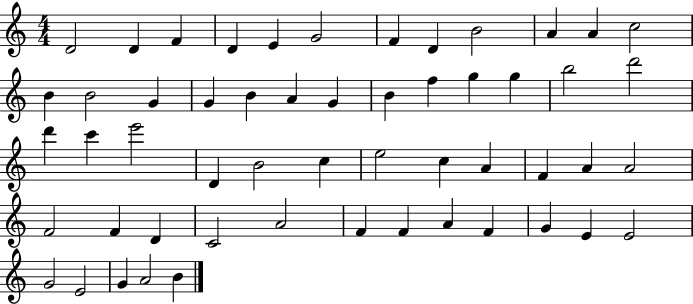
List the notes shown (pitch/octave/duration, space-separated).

D4/h D4/q F4/q D4/q E4/q G4/h F4/q D4/q B4/h A4/q A4/q C5/h B4/q B4/h G4/q G4/q B4/q A4/q G4/q B4/q F5/q G5/q G5/q B5/h D6/h D6/q C6/q E6/h D4/q B4/h C5/q E5/h C5/q A4/q F4/q A4/q A4/h F4/h F4/q D4/q C4/h A4/h F4/q F4/q A4/q F4/q G4/q E4/q E4/h G4/h E4/h G4/q A4/h B4/q